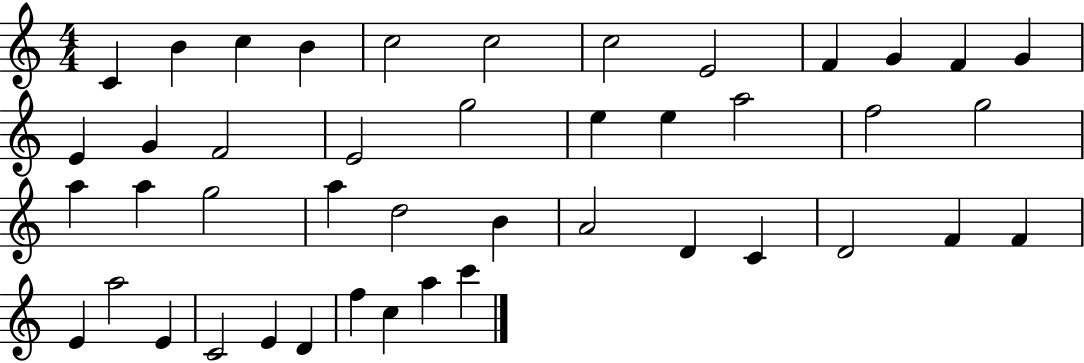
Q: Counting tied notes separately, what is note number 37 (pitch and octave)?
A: E4